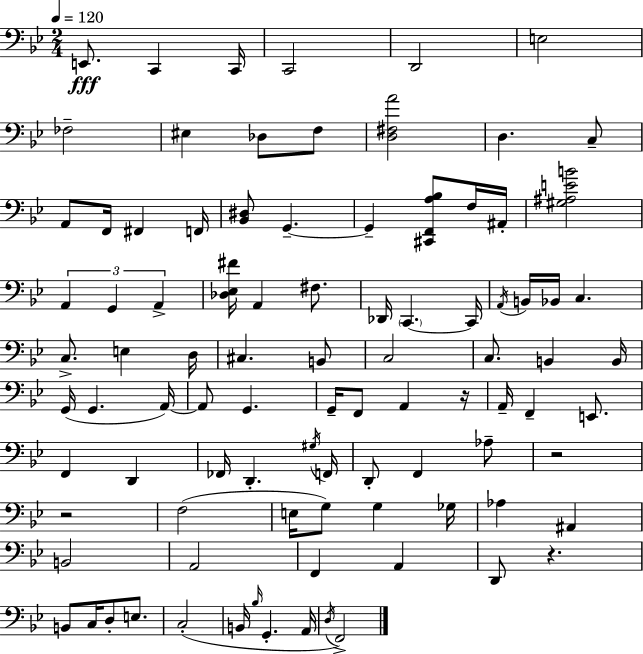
X:1
T:
M:2/4
L:1/8
Q:1/4=120
K:Bb clef=bass
!fff!=E,,3/2 C,,2 C,,/2 | C,,4 | D,,4 | =E,4 |
!tenuto!_F,4 | ^E,2 _D, F, | [D,^F,A]4 | D,3 !tenuto!C, |
A,, F,,/2 ^F,,2 =F,,/2 | [B,,^D,] !tenuto!G,,3- | !tenuto!G,,2 [^C,,F,,A,B,] F,/2 .^A,,/2 | [^G,^A,=E=B]4 |
(3A,,2 G,,2 !accent!A,,2 | [_D,E,^F]/2 A,,2 ^F,3/2 | _D,,/2 C,,3- C,,/2 | {/A,,/2} =B,,/2 _B,,/2 C,3 |
!accent!C,3/2 =E,2 D,/2 | ^C,3 =B,, | C,4 | C,3/2 =B,,2 =B,,/2 |
(G,,/2 G,,3 A,,/2-) | A,, G,,3 | !tenuto!G,,/2 F,, A,,2 z/2 | !tenuto!A,,/2 !tenuto!F,,2 =E,,3/2 |
F,,2 D,,2 | _F,,/2 .D,,3 {/^G,/2} =F,,/2 | .D,, F,,2 !tenuto!_A, | z4 |
z4 | (F,4 | =E,/2 G,) G,2 _G,/2 | _A,2 ^A,,2 |
=B,,4 | A,,4 | F,,2 A,,2 | D,, z3 |
=B,, C,/2 .D, =E,3/2 | (.C,4 | =B,,/2 {_B,/2} .G,,3 A,,/2 | {/D,/2} !accent!F,,4) |]